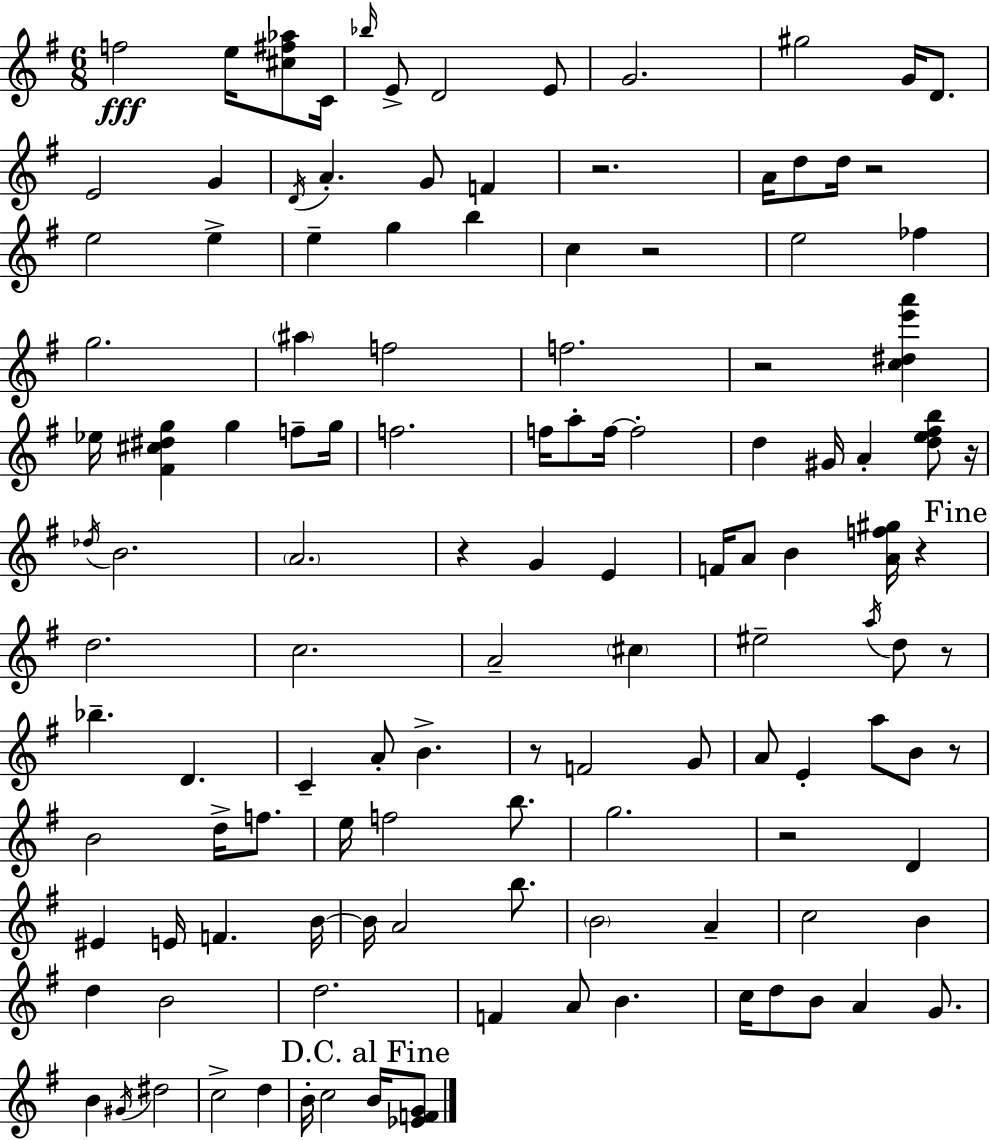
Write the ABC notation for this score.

X:1
T:
M:6/8
L:1/8
K:Em
!fff!=f4 e/2 [^c^f_a] =C/2 | {_b/2} !accent!E D4 E | G6 | ^g4 =G/2 D3/2 |
E4 G2 | {/D/2} .A3 G =F2 | z6 | A/2 d d/2 z4 |
e4 !accent!e2 | !tenuto!e2 g2 b2 | c2 z4 | e4 _f2 |
g6 | ^a2 =f4 | =f6 | z4 [c^de'a']2 |
_e/2 [F^c^dg]2 g2 !tenuto!=f g/2 | =f6 | =f/2 .a =f/2- .=f4 | d2 ^G/2 .A2 [defb] z/2 |
{/_d/2} B6 | A6 | z2 G2 E2 | =F/2 A B2 [A=f^g]/2 z2 "^Fine"|
d6 | c6 | !tenuto!A4 ^c2 | !tenuto!^e4 {/a/2} d z |
!tenuto!_b3 D3 | !tenuto!C2 .A !accent!B3 | z =F4 G | A .E2 a B z |
B4 !accent!d/2 =f3/2 | e/2 =f4 b3/2 | g6 | z4 D2 |
^E2 =E/2 =F3 B/2- | B/2 A4 b3/2 | B4 !tenuto!A2 | c4 B2 |
d2 B4 | d6 | =F2 A B3 | c/2 d B A2 G3/2 |
B2 {/^G/2} ^d4 | !accent!c4 d2 | .B/2 c4 B/2 [_E=FG] "^D.C. al Fine"|]